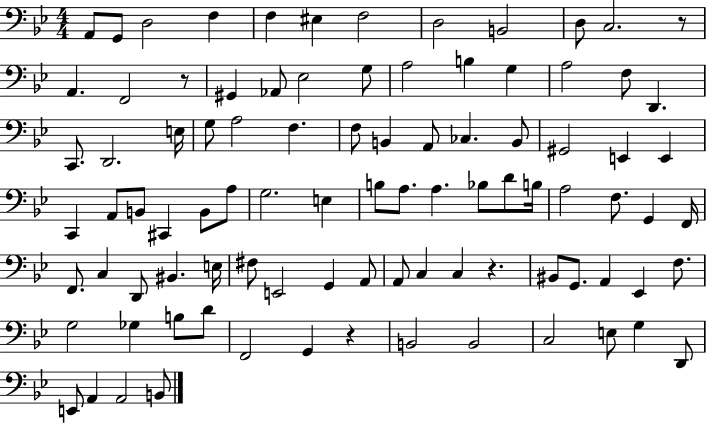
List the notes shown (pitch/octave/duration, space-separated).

A2/e G2/e D3/h F3/q F3/q E#3/q F3/h D3/h B2/h D3/e C3/h. R/e A2/q. F2/h R/e G#2/q Ab2/e Eb3/h G3/e A3/h B3/q G3/q A3/h F3/e D2/q. C2/e. D2/h. E3/s G3/e A3/h F3/q. F3/e B2/q A2/e Cb3/q. B2/e G#2/h E2/q E2/q C2/q A2/e B2/e C#2/q B2/e A3/e G3/h. E3/q B3/e A3/e. A3/q. Bb3/e D4/e B3/s A3/h F3/e. G2/q F2/s F2/e. C3/q D2/e B#2/q. E3/s F#3/e E2/h G2/q A2/e A2/e C3/q C3/q R/q. B#2/e G2/e. A2/q Eb2/q F3/e. G3/h Gb3/q B3/e D4/e F2/h G2/q R/q B2/h B2/h C3/h E3/e G3/q D2/e E2/e A2/q A2/h B2/e